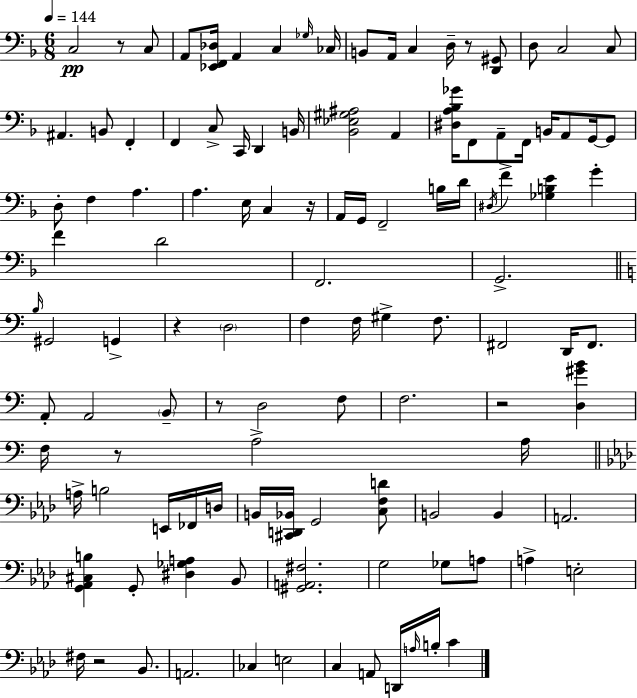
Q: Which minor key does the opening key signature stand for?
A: D minor